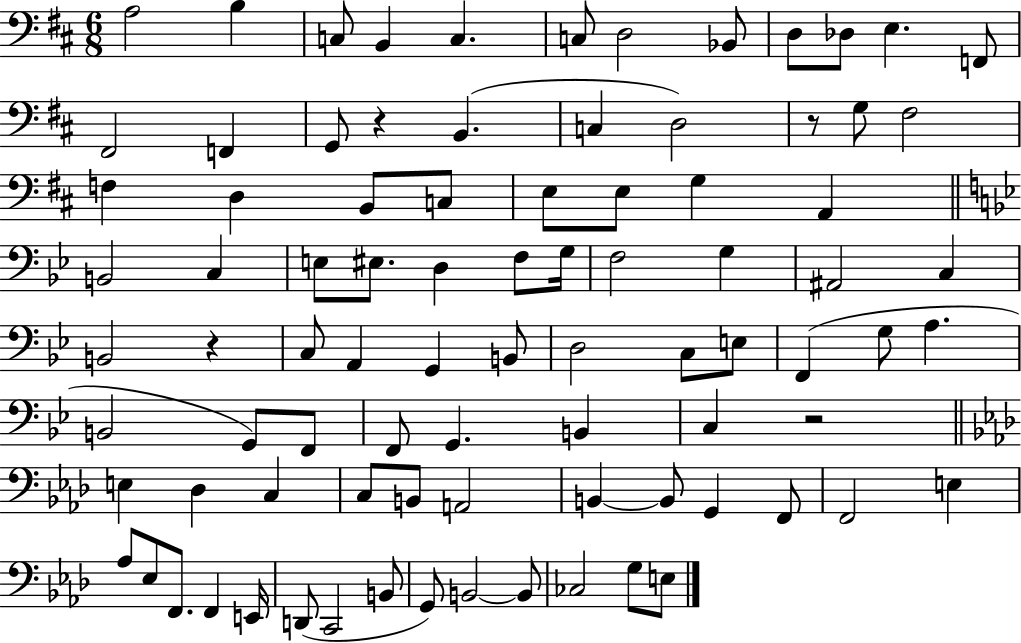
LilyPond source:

{
  \clef bass
  \numericTimeSignature
  \time 6/8
  \key d \major
  a2 b4 | c8 b,4 c4. | c8 d2 bes,8 | d8 des8 e4. f,8 | \break fis,2 f,4 | g,8 r4 b,4.( | c4 d2) | r8 g8 fis2 | \break f4 d4 b,8 c8 | e8 e8 g4 a,4 | \bar "||" \break \key bes \major b,2 c4 | e8 eis8. d4 f8 g16 | f2 g4 | ais,2 c4 | \break b,2 r4 | c8 a,4 g,4 b,8 | d2 c8 e8 | f,4( g8 a4. | \break b,2 g,8) f,8 | f,8 g,4. b,4 | c4 r2 | \bar "||" \break \key f \minor e4 des4 c4 | c8 b,8 a,2 | b,4~ b,8 g,4 f,8 | f,2 e4 | \break aes8 ees8 f,8. f,4 e,16 | d,8( c,2 b,8 | g,8) b,2~ b,8 | ces2 g8 e8 | \break \bar "|."
}